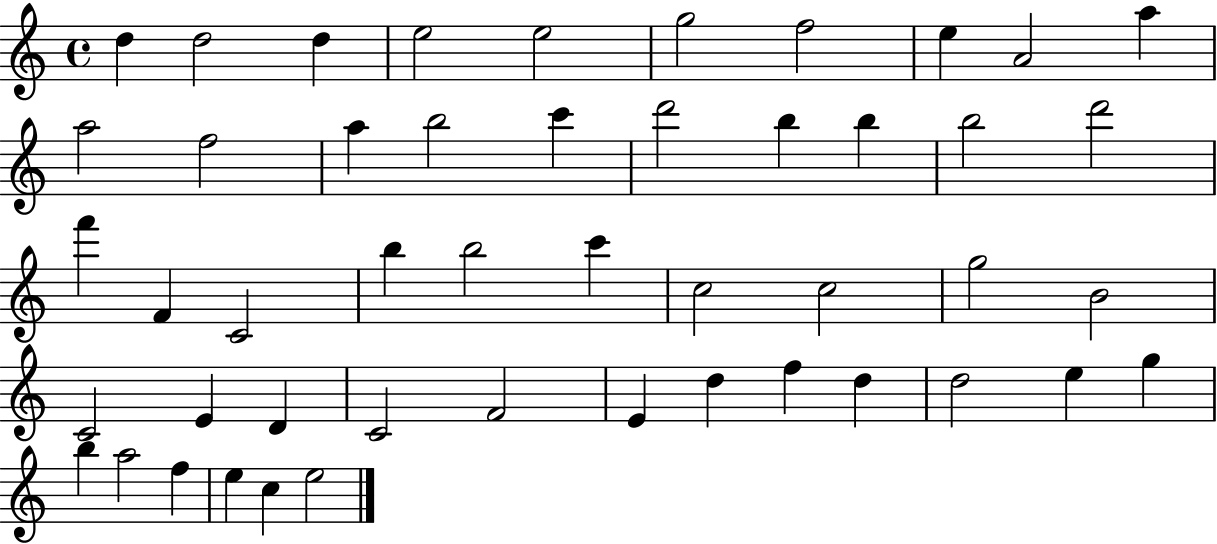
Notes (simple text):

D5/q D5/h D5/q E5/h E5/h G5/h F5/h E5/q A4/h A5/q A5/h F5/h A5/q B5/h C6/q D6/h B5/q B5/q B5/h D6/h F6/q F4/q C4/h B5/q B5/h C6/q C5/h C5/h G5/h B4/h C4/h E4/q D4/q C4/h F4/h E4/q D5/q F5/q D5/q D5/h E5/q G5/q B5/q A5/h F5/q E5/q C5/q E5/h